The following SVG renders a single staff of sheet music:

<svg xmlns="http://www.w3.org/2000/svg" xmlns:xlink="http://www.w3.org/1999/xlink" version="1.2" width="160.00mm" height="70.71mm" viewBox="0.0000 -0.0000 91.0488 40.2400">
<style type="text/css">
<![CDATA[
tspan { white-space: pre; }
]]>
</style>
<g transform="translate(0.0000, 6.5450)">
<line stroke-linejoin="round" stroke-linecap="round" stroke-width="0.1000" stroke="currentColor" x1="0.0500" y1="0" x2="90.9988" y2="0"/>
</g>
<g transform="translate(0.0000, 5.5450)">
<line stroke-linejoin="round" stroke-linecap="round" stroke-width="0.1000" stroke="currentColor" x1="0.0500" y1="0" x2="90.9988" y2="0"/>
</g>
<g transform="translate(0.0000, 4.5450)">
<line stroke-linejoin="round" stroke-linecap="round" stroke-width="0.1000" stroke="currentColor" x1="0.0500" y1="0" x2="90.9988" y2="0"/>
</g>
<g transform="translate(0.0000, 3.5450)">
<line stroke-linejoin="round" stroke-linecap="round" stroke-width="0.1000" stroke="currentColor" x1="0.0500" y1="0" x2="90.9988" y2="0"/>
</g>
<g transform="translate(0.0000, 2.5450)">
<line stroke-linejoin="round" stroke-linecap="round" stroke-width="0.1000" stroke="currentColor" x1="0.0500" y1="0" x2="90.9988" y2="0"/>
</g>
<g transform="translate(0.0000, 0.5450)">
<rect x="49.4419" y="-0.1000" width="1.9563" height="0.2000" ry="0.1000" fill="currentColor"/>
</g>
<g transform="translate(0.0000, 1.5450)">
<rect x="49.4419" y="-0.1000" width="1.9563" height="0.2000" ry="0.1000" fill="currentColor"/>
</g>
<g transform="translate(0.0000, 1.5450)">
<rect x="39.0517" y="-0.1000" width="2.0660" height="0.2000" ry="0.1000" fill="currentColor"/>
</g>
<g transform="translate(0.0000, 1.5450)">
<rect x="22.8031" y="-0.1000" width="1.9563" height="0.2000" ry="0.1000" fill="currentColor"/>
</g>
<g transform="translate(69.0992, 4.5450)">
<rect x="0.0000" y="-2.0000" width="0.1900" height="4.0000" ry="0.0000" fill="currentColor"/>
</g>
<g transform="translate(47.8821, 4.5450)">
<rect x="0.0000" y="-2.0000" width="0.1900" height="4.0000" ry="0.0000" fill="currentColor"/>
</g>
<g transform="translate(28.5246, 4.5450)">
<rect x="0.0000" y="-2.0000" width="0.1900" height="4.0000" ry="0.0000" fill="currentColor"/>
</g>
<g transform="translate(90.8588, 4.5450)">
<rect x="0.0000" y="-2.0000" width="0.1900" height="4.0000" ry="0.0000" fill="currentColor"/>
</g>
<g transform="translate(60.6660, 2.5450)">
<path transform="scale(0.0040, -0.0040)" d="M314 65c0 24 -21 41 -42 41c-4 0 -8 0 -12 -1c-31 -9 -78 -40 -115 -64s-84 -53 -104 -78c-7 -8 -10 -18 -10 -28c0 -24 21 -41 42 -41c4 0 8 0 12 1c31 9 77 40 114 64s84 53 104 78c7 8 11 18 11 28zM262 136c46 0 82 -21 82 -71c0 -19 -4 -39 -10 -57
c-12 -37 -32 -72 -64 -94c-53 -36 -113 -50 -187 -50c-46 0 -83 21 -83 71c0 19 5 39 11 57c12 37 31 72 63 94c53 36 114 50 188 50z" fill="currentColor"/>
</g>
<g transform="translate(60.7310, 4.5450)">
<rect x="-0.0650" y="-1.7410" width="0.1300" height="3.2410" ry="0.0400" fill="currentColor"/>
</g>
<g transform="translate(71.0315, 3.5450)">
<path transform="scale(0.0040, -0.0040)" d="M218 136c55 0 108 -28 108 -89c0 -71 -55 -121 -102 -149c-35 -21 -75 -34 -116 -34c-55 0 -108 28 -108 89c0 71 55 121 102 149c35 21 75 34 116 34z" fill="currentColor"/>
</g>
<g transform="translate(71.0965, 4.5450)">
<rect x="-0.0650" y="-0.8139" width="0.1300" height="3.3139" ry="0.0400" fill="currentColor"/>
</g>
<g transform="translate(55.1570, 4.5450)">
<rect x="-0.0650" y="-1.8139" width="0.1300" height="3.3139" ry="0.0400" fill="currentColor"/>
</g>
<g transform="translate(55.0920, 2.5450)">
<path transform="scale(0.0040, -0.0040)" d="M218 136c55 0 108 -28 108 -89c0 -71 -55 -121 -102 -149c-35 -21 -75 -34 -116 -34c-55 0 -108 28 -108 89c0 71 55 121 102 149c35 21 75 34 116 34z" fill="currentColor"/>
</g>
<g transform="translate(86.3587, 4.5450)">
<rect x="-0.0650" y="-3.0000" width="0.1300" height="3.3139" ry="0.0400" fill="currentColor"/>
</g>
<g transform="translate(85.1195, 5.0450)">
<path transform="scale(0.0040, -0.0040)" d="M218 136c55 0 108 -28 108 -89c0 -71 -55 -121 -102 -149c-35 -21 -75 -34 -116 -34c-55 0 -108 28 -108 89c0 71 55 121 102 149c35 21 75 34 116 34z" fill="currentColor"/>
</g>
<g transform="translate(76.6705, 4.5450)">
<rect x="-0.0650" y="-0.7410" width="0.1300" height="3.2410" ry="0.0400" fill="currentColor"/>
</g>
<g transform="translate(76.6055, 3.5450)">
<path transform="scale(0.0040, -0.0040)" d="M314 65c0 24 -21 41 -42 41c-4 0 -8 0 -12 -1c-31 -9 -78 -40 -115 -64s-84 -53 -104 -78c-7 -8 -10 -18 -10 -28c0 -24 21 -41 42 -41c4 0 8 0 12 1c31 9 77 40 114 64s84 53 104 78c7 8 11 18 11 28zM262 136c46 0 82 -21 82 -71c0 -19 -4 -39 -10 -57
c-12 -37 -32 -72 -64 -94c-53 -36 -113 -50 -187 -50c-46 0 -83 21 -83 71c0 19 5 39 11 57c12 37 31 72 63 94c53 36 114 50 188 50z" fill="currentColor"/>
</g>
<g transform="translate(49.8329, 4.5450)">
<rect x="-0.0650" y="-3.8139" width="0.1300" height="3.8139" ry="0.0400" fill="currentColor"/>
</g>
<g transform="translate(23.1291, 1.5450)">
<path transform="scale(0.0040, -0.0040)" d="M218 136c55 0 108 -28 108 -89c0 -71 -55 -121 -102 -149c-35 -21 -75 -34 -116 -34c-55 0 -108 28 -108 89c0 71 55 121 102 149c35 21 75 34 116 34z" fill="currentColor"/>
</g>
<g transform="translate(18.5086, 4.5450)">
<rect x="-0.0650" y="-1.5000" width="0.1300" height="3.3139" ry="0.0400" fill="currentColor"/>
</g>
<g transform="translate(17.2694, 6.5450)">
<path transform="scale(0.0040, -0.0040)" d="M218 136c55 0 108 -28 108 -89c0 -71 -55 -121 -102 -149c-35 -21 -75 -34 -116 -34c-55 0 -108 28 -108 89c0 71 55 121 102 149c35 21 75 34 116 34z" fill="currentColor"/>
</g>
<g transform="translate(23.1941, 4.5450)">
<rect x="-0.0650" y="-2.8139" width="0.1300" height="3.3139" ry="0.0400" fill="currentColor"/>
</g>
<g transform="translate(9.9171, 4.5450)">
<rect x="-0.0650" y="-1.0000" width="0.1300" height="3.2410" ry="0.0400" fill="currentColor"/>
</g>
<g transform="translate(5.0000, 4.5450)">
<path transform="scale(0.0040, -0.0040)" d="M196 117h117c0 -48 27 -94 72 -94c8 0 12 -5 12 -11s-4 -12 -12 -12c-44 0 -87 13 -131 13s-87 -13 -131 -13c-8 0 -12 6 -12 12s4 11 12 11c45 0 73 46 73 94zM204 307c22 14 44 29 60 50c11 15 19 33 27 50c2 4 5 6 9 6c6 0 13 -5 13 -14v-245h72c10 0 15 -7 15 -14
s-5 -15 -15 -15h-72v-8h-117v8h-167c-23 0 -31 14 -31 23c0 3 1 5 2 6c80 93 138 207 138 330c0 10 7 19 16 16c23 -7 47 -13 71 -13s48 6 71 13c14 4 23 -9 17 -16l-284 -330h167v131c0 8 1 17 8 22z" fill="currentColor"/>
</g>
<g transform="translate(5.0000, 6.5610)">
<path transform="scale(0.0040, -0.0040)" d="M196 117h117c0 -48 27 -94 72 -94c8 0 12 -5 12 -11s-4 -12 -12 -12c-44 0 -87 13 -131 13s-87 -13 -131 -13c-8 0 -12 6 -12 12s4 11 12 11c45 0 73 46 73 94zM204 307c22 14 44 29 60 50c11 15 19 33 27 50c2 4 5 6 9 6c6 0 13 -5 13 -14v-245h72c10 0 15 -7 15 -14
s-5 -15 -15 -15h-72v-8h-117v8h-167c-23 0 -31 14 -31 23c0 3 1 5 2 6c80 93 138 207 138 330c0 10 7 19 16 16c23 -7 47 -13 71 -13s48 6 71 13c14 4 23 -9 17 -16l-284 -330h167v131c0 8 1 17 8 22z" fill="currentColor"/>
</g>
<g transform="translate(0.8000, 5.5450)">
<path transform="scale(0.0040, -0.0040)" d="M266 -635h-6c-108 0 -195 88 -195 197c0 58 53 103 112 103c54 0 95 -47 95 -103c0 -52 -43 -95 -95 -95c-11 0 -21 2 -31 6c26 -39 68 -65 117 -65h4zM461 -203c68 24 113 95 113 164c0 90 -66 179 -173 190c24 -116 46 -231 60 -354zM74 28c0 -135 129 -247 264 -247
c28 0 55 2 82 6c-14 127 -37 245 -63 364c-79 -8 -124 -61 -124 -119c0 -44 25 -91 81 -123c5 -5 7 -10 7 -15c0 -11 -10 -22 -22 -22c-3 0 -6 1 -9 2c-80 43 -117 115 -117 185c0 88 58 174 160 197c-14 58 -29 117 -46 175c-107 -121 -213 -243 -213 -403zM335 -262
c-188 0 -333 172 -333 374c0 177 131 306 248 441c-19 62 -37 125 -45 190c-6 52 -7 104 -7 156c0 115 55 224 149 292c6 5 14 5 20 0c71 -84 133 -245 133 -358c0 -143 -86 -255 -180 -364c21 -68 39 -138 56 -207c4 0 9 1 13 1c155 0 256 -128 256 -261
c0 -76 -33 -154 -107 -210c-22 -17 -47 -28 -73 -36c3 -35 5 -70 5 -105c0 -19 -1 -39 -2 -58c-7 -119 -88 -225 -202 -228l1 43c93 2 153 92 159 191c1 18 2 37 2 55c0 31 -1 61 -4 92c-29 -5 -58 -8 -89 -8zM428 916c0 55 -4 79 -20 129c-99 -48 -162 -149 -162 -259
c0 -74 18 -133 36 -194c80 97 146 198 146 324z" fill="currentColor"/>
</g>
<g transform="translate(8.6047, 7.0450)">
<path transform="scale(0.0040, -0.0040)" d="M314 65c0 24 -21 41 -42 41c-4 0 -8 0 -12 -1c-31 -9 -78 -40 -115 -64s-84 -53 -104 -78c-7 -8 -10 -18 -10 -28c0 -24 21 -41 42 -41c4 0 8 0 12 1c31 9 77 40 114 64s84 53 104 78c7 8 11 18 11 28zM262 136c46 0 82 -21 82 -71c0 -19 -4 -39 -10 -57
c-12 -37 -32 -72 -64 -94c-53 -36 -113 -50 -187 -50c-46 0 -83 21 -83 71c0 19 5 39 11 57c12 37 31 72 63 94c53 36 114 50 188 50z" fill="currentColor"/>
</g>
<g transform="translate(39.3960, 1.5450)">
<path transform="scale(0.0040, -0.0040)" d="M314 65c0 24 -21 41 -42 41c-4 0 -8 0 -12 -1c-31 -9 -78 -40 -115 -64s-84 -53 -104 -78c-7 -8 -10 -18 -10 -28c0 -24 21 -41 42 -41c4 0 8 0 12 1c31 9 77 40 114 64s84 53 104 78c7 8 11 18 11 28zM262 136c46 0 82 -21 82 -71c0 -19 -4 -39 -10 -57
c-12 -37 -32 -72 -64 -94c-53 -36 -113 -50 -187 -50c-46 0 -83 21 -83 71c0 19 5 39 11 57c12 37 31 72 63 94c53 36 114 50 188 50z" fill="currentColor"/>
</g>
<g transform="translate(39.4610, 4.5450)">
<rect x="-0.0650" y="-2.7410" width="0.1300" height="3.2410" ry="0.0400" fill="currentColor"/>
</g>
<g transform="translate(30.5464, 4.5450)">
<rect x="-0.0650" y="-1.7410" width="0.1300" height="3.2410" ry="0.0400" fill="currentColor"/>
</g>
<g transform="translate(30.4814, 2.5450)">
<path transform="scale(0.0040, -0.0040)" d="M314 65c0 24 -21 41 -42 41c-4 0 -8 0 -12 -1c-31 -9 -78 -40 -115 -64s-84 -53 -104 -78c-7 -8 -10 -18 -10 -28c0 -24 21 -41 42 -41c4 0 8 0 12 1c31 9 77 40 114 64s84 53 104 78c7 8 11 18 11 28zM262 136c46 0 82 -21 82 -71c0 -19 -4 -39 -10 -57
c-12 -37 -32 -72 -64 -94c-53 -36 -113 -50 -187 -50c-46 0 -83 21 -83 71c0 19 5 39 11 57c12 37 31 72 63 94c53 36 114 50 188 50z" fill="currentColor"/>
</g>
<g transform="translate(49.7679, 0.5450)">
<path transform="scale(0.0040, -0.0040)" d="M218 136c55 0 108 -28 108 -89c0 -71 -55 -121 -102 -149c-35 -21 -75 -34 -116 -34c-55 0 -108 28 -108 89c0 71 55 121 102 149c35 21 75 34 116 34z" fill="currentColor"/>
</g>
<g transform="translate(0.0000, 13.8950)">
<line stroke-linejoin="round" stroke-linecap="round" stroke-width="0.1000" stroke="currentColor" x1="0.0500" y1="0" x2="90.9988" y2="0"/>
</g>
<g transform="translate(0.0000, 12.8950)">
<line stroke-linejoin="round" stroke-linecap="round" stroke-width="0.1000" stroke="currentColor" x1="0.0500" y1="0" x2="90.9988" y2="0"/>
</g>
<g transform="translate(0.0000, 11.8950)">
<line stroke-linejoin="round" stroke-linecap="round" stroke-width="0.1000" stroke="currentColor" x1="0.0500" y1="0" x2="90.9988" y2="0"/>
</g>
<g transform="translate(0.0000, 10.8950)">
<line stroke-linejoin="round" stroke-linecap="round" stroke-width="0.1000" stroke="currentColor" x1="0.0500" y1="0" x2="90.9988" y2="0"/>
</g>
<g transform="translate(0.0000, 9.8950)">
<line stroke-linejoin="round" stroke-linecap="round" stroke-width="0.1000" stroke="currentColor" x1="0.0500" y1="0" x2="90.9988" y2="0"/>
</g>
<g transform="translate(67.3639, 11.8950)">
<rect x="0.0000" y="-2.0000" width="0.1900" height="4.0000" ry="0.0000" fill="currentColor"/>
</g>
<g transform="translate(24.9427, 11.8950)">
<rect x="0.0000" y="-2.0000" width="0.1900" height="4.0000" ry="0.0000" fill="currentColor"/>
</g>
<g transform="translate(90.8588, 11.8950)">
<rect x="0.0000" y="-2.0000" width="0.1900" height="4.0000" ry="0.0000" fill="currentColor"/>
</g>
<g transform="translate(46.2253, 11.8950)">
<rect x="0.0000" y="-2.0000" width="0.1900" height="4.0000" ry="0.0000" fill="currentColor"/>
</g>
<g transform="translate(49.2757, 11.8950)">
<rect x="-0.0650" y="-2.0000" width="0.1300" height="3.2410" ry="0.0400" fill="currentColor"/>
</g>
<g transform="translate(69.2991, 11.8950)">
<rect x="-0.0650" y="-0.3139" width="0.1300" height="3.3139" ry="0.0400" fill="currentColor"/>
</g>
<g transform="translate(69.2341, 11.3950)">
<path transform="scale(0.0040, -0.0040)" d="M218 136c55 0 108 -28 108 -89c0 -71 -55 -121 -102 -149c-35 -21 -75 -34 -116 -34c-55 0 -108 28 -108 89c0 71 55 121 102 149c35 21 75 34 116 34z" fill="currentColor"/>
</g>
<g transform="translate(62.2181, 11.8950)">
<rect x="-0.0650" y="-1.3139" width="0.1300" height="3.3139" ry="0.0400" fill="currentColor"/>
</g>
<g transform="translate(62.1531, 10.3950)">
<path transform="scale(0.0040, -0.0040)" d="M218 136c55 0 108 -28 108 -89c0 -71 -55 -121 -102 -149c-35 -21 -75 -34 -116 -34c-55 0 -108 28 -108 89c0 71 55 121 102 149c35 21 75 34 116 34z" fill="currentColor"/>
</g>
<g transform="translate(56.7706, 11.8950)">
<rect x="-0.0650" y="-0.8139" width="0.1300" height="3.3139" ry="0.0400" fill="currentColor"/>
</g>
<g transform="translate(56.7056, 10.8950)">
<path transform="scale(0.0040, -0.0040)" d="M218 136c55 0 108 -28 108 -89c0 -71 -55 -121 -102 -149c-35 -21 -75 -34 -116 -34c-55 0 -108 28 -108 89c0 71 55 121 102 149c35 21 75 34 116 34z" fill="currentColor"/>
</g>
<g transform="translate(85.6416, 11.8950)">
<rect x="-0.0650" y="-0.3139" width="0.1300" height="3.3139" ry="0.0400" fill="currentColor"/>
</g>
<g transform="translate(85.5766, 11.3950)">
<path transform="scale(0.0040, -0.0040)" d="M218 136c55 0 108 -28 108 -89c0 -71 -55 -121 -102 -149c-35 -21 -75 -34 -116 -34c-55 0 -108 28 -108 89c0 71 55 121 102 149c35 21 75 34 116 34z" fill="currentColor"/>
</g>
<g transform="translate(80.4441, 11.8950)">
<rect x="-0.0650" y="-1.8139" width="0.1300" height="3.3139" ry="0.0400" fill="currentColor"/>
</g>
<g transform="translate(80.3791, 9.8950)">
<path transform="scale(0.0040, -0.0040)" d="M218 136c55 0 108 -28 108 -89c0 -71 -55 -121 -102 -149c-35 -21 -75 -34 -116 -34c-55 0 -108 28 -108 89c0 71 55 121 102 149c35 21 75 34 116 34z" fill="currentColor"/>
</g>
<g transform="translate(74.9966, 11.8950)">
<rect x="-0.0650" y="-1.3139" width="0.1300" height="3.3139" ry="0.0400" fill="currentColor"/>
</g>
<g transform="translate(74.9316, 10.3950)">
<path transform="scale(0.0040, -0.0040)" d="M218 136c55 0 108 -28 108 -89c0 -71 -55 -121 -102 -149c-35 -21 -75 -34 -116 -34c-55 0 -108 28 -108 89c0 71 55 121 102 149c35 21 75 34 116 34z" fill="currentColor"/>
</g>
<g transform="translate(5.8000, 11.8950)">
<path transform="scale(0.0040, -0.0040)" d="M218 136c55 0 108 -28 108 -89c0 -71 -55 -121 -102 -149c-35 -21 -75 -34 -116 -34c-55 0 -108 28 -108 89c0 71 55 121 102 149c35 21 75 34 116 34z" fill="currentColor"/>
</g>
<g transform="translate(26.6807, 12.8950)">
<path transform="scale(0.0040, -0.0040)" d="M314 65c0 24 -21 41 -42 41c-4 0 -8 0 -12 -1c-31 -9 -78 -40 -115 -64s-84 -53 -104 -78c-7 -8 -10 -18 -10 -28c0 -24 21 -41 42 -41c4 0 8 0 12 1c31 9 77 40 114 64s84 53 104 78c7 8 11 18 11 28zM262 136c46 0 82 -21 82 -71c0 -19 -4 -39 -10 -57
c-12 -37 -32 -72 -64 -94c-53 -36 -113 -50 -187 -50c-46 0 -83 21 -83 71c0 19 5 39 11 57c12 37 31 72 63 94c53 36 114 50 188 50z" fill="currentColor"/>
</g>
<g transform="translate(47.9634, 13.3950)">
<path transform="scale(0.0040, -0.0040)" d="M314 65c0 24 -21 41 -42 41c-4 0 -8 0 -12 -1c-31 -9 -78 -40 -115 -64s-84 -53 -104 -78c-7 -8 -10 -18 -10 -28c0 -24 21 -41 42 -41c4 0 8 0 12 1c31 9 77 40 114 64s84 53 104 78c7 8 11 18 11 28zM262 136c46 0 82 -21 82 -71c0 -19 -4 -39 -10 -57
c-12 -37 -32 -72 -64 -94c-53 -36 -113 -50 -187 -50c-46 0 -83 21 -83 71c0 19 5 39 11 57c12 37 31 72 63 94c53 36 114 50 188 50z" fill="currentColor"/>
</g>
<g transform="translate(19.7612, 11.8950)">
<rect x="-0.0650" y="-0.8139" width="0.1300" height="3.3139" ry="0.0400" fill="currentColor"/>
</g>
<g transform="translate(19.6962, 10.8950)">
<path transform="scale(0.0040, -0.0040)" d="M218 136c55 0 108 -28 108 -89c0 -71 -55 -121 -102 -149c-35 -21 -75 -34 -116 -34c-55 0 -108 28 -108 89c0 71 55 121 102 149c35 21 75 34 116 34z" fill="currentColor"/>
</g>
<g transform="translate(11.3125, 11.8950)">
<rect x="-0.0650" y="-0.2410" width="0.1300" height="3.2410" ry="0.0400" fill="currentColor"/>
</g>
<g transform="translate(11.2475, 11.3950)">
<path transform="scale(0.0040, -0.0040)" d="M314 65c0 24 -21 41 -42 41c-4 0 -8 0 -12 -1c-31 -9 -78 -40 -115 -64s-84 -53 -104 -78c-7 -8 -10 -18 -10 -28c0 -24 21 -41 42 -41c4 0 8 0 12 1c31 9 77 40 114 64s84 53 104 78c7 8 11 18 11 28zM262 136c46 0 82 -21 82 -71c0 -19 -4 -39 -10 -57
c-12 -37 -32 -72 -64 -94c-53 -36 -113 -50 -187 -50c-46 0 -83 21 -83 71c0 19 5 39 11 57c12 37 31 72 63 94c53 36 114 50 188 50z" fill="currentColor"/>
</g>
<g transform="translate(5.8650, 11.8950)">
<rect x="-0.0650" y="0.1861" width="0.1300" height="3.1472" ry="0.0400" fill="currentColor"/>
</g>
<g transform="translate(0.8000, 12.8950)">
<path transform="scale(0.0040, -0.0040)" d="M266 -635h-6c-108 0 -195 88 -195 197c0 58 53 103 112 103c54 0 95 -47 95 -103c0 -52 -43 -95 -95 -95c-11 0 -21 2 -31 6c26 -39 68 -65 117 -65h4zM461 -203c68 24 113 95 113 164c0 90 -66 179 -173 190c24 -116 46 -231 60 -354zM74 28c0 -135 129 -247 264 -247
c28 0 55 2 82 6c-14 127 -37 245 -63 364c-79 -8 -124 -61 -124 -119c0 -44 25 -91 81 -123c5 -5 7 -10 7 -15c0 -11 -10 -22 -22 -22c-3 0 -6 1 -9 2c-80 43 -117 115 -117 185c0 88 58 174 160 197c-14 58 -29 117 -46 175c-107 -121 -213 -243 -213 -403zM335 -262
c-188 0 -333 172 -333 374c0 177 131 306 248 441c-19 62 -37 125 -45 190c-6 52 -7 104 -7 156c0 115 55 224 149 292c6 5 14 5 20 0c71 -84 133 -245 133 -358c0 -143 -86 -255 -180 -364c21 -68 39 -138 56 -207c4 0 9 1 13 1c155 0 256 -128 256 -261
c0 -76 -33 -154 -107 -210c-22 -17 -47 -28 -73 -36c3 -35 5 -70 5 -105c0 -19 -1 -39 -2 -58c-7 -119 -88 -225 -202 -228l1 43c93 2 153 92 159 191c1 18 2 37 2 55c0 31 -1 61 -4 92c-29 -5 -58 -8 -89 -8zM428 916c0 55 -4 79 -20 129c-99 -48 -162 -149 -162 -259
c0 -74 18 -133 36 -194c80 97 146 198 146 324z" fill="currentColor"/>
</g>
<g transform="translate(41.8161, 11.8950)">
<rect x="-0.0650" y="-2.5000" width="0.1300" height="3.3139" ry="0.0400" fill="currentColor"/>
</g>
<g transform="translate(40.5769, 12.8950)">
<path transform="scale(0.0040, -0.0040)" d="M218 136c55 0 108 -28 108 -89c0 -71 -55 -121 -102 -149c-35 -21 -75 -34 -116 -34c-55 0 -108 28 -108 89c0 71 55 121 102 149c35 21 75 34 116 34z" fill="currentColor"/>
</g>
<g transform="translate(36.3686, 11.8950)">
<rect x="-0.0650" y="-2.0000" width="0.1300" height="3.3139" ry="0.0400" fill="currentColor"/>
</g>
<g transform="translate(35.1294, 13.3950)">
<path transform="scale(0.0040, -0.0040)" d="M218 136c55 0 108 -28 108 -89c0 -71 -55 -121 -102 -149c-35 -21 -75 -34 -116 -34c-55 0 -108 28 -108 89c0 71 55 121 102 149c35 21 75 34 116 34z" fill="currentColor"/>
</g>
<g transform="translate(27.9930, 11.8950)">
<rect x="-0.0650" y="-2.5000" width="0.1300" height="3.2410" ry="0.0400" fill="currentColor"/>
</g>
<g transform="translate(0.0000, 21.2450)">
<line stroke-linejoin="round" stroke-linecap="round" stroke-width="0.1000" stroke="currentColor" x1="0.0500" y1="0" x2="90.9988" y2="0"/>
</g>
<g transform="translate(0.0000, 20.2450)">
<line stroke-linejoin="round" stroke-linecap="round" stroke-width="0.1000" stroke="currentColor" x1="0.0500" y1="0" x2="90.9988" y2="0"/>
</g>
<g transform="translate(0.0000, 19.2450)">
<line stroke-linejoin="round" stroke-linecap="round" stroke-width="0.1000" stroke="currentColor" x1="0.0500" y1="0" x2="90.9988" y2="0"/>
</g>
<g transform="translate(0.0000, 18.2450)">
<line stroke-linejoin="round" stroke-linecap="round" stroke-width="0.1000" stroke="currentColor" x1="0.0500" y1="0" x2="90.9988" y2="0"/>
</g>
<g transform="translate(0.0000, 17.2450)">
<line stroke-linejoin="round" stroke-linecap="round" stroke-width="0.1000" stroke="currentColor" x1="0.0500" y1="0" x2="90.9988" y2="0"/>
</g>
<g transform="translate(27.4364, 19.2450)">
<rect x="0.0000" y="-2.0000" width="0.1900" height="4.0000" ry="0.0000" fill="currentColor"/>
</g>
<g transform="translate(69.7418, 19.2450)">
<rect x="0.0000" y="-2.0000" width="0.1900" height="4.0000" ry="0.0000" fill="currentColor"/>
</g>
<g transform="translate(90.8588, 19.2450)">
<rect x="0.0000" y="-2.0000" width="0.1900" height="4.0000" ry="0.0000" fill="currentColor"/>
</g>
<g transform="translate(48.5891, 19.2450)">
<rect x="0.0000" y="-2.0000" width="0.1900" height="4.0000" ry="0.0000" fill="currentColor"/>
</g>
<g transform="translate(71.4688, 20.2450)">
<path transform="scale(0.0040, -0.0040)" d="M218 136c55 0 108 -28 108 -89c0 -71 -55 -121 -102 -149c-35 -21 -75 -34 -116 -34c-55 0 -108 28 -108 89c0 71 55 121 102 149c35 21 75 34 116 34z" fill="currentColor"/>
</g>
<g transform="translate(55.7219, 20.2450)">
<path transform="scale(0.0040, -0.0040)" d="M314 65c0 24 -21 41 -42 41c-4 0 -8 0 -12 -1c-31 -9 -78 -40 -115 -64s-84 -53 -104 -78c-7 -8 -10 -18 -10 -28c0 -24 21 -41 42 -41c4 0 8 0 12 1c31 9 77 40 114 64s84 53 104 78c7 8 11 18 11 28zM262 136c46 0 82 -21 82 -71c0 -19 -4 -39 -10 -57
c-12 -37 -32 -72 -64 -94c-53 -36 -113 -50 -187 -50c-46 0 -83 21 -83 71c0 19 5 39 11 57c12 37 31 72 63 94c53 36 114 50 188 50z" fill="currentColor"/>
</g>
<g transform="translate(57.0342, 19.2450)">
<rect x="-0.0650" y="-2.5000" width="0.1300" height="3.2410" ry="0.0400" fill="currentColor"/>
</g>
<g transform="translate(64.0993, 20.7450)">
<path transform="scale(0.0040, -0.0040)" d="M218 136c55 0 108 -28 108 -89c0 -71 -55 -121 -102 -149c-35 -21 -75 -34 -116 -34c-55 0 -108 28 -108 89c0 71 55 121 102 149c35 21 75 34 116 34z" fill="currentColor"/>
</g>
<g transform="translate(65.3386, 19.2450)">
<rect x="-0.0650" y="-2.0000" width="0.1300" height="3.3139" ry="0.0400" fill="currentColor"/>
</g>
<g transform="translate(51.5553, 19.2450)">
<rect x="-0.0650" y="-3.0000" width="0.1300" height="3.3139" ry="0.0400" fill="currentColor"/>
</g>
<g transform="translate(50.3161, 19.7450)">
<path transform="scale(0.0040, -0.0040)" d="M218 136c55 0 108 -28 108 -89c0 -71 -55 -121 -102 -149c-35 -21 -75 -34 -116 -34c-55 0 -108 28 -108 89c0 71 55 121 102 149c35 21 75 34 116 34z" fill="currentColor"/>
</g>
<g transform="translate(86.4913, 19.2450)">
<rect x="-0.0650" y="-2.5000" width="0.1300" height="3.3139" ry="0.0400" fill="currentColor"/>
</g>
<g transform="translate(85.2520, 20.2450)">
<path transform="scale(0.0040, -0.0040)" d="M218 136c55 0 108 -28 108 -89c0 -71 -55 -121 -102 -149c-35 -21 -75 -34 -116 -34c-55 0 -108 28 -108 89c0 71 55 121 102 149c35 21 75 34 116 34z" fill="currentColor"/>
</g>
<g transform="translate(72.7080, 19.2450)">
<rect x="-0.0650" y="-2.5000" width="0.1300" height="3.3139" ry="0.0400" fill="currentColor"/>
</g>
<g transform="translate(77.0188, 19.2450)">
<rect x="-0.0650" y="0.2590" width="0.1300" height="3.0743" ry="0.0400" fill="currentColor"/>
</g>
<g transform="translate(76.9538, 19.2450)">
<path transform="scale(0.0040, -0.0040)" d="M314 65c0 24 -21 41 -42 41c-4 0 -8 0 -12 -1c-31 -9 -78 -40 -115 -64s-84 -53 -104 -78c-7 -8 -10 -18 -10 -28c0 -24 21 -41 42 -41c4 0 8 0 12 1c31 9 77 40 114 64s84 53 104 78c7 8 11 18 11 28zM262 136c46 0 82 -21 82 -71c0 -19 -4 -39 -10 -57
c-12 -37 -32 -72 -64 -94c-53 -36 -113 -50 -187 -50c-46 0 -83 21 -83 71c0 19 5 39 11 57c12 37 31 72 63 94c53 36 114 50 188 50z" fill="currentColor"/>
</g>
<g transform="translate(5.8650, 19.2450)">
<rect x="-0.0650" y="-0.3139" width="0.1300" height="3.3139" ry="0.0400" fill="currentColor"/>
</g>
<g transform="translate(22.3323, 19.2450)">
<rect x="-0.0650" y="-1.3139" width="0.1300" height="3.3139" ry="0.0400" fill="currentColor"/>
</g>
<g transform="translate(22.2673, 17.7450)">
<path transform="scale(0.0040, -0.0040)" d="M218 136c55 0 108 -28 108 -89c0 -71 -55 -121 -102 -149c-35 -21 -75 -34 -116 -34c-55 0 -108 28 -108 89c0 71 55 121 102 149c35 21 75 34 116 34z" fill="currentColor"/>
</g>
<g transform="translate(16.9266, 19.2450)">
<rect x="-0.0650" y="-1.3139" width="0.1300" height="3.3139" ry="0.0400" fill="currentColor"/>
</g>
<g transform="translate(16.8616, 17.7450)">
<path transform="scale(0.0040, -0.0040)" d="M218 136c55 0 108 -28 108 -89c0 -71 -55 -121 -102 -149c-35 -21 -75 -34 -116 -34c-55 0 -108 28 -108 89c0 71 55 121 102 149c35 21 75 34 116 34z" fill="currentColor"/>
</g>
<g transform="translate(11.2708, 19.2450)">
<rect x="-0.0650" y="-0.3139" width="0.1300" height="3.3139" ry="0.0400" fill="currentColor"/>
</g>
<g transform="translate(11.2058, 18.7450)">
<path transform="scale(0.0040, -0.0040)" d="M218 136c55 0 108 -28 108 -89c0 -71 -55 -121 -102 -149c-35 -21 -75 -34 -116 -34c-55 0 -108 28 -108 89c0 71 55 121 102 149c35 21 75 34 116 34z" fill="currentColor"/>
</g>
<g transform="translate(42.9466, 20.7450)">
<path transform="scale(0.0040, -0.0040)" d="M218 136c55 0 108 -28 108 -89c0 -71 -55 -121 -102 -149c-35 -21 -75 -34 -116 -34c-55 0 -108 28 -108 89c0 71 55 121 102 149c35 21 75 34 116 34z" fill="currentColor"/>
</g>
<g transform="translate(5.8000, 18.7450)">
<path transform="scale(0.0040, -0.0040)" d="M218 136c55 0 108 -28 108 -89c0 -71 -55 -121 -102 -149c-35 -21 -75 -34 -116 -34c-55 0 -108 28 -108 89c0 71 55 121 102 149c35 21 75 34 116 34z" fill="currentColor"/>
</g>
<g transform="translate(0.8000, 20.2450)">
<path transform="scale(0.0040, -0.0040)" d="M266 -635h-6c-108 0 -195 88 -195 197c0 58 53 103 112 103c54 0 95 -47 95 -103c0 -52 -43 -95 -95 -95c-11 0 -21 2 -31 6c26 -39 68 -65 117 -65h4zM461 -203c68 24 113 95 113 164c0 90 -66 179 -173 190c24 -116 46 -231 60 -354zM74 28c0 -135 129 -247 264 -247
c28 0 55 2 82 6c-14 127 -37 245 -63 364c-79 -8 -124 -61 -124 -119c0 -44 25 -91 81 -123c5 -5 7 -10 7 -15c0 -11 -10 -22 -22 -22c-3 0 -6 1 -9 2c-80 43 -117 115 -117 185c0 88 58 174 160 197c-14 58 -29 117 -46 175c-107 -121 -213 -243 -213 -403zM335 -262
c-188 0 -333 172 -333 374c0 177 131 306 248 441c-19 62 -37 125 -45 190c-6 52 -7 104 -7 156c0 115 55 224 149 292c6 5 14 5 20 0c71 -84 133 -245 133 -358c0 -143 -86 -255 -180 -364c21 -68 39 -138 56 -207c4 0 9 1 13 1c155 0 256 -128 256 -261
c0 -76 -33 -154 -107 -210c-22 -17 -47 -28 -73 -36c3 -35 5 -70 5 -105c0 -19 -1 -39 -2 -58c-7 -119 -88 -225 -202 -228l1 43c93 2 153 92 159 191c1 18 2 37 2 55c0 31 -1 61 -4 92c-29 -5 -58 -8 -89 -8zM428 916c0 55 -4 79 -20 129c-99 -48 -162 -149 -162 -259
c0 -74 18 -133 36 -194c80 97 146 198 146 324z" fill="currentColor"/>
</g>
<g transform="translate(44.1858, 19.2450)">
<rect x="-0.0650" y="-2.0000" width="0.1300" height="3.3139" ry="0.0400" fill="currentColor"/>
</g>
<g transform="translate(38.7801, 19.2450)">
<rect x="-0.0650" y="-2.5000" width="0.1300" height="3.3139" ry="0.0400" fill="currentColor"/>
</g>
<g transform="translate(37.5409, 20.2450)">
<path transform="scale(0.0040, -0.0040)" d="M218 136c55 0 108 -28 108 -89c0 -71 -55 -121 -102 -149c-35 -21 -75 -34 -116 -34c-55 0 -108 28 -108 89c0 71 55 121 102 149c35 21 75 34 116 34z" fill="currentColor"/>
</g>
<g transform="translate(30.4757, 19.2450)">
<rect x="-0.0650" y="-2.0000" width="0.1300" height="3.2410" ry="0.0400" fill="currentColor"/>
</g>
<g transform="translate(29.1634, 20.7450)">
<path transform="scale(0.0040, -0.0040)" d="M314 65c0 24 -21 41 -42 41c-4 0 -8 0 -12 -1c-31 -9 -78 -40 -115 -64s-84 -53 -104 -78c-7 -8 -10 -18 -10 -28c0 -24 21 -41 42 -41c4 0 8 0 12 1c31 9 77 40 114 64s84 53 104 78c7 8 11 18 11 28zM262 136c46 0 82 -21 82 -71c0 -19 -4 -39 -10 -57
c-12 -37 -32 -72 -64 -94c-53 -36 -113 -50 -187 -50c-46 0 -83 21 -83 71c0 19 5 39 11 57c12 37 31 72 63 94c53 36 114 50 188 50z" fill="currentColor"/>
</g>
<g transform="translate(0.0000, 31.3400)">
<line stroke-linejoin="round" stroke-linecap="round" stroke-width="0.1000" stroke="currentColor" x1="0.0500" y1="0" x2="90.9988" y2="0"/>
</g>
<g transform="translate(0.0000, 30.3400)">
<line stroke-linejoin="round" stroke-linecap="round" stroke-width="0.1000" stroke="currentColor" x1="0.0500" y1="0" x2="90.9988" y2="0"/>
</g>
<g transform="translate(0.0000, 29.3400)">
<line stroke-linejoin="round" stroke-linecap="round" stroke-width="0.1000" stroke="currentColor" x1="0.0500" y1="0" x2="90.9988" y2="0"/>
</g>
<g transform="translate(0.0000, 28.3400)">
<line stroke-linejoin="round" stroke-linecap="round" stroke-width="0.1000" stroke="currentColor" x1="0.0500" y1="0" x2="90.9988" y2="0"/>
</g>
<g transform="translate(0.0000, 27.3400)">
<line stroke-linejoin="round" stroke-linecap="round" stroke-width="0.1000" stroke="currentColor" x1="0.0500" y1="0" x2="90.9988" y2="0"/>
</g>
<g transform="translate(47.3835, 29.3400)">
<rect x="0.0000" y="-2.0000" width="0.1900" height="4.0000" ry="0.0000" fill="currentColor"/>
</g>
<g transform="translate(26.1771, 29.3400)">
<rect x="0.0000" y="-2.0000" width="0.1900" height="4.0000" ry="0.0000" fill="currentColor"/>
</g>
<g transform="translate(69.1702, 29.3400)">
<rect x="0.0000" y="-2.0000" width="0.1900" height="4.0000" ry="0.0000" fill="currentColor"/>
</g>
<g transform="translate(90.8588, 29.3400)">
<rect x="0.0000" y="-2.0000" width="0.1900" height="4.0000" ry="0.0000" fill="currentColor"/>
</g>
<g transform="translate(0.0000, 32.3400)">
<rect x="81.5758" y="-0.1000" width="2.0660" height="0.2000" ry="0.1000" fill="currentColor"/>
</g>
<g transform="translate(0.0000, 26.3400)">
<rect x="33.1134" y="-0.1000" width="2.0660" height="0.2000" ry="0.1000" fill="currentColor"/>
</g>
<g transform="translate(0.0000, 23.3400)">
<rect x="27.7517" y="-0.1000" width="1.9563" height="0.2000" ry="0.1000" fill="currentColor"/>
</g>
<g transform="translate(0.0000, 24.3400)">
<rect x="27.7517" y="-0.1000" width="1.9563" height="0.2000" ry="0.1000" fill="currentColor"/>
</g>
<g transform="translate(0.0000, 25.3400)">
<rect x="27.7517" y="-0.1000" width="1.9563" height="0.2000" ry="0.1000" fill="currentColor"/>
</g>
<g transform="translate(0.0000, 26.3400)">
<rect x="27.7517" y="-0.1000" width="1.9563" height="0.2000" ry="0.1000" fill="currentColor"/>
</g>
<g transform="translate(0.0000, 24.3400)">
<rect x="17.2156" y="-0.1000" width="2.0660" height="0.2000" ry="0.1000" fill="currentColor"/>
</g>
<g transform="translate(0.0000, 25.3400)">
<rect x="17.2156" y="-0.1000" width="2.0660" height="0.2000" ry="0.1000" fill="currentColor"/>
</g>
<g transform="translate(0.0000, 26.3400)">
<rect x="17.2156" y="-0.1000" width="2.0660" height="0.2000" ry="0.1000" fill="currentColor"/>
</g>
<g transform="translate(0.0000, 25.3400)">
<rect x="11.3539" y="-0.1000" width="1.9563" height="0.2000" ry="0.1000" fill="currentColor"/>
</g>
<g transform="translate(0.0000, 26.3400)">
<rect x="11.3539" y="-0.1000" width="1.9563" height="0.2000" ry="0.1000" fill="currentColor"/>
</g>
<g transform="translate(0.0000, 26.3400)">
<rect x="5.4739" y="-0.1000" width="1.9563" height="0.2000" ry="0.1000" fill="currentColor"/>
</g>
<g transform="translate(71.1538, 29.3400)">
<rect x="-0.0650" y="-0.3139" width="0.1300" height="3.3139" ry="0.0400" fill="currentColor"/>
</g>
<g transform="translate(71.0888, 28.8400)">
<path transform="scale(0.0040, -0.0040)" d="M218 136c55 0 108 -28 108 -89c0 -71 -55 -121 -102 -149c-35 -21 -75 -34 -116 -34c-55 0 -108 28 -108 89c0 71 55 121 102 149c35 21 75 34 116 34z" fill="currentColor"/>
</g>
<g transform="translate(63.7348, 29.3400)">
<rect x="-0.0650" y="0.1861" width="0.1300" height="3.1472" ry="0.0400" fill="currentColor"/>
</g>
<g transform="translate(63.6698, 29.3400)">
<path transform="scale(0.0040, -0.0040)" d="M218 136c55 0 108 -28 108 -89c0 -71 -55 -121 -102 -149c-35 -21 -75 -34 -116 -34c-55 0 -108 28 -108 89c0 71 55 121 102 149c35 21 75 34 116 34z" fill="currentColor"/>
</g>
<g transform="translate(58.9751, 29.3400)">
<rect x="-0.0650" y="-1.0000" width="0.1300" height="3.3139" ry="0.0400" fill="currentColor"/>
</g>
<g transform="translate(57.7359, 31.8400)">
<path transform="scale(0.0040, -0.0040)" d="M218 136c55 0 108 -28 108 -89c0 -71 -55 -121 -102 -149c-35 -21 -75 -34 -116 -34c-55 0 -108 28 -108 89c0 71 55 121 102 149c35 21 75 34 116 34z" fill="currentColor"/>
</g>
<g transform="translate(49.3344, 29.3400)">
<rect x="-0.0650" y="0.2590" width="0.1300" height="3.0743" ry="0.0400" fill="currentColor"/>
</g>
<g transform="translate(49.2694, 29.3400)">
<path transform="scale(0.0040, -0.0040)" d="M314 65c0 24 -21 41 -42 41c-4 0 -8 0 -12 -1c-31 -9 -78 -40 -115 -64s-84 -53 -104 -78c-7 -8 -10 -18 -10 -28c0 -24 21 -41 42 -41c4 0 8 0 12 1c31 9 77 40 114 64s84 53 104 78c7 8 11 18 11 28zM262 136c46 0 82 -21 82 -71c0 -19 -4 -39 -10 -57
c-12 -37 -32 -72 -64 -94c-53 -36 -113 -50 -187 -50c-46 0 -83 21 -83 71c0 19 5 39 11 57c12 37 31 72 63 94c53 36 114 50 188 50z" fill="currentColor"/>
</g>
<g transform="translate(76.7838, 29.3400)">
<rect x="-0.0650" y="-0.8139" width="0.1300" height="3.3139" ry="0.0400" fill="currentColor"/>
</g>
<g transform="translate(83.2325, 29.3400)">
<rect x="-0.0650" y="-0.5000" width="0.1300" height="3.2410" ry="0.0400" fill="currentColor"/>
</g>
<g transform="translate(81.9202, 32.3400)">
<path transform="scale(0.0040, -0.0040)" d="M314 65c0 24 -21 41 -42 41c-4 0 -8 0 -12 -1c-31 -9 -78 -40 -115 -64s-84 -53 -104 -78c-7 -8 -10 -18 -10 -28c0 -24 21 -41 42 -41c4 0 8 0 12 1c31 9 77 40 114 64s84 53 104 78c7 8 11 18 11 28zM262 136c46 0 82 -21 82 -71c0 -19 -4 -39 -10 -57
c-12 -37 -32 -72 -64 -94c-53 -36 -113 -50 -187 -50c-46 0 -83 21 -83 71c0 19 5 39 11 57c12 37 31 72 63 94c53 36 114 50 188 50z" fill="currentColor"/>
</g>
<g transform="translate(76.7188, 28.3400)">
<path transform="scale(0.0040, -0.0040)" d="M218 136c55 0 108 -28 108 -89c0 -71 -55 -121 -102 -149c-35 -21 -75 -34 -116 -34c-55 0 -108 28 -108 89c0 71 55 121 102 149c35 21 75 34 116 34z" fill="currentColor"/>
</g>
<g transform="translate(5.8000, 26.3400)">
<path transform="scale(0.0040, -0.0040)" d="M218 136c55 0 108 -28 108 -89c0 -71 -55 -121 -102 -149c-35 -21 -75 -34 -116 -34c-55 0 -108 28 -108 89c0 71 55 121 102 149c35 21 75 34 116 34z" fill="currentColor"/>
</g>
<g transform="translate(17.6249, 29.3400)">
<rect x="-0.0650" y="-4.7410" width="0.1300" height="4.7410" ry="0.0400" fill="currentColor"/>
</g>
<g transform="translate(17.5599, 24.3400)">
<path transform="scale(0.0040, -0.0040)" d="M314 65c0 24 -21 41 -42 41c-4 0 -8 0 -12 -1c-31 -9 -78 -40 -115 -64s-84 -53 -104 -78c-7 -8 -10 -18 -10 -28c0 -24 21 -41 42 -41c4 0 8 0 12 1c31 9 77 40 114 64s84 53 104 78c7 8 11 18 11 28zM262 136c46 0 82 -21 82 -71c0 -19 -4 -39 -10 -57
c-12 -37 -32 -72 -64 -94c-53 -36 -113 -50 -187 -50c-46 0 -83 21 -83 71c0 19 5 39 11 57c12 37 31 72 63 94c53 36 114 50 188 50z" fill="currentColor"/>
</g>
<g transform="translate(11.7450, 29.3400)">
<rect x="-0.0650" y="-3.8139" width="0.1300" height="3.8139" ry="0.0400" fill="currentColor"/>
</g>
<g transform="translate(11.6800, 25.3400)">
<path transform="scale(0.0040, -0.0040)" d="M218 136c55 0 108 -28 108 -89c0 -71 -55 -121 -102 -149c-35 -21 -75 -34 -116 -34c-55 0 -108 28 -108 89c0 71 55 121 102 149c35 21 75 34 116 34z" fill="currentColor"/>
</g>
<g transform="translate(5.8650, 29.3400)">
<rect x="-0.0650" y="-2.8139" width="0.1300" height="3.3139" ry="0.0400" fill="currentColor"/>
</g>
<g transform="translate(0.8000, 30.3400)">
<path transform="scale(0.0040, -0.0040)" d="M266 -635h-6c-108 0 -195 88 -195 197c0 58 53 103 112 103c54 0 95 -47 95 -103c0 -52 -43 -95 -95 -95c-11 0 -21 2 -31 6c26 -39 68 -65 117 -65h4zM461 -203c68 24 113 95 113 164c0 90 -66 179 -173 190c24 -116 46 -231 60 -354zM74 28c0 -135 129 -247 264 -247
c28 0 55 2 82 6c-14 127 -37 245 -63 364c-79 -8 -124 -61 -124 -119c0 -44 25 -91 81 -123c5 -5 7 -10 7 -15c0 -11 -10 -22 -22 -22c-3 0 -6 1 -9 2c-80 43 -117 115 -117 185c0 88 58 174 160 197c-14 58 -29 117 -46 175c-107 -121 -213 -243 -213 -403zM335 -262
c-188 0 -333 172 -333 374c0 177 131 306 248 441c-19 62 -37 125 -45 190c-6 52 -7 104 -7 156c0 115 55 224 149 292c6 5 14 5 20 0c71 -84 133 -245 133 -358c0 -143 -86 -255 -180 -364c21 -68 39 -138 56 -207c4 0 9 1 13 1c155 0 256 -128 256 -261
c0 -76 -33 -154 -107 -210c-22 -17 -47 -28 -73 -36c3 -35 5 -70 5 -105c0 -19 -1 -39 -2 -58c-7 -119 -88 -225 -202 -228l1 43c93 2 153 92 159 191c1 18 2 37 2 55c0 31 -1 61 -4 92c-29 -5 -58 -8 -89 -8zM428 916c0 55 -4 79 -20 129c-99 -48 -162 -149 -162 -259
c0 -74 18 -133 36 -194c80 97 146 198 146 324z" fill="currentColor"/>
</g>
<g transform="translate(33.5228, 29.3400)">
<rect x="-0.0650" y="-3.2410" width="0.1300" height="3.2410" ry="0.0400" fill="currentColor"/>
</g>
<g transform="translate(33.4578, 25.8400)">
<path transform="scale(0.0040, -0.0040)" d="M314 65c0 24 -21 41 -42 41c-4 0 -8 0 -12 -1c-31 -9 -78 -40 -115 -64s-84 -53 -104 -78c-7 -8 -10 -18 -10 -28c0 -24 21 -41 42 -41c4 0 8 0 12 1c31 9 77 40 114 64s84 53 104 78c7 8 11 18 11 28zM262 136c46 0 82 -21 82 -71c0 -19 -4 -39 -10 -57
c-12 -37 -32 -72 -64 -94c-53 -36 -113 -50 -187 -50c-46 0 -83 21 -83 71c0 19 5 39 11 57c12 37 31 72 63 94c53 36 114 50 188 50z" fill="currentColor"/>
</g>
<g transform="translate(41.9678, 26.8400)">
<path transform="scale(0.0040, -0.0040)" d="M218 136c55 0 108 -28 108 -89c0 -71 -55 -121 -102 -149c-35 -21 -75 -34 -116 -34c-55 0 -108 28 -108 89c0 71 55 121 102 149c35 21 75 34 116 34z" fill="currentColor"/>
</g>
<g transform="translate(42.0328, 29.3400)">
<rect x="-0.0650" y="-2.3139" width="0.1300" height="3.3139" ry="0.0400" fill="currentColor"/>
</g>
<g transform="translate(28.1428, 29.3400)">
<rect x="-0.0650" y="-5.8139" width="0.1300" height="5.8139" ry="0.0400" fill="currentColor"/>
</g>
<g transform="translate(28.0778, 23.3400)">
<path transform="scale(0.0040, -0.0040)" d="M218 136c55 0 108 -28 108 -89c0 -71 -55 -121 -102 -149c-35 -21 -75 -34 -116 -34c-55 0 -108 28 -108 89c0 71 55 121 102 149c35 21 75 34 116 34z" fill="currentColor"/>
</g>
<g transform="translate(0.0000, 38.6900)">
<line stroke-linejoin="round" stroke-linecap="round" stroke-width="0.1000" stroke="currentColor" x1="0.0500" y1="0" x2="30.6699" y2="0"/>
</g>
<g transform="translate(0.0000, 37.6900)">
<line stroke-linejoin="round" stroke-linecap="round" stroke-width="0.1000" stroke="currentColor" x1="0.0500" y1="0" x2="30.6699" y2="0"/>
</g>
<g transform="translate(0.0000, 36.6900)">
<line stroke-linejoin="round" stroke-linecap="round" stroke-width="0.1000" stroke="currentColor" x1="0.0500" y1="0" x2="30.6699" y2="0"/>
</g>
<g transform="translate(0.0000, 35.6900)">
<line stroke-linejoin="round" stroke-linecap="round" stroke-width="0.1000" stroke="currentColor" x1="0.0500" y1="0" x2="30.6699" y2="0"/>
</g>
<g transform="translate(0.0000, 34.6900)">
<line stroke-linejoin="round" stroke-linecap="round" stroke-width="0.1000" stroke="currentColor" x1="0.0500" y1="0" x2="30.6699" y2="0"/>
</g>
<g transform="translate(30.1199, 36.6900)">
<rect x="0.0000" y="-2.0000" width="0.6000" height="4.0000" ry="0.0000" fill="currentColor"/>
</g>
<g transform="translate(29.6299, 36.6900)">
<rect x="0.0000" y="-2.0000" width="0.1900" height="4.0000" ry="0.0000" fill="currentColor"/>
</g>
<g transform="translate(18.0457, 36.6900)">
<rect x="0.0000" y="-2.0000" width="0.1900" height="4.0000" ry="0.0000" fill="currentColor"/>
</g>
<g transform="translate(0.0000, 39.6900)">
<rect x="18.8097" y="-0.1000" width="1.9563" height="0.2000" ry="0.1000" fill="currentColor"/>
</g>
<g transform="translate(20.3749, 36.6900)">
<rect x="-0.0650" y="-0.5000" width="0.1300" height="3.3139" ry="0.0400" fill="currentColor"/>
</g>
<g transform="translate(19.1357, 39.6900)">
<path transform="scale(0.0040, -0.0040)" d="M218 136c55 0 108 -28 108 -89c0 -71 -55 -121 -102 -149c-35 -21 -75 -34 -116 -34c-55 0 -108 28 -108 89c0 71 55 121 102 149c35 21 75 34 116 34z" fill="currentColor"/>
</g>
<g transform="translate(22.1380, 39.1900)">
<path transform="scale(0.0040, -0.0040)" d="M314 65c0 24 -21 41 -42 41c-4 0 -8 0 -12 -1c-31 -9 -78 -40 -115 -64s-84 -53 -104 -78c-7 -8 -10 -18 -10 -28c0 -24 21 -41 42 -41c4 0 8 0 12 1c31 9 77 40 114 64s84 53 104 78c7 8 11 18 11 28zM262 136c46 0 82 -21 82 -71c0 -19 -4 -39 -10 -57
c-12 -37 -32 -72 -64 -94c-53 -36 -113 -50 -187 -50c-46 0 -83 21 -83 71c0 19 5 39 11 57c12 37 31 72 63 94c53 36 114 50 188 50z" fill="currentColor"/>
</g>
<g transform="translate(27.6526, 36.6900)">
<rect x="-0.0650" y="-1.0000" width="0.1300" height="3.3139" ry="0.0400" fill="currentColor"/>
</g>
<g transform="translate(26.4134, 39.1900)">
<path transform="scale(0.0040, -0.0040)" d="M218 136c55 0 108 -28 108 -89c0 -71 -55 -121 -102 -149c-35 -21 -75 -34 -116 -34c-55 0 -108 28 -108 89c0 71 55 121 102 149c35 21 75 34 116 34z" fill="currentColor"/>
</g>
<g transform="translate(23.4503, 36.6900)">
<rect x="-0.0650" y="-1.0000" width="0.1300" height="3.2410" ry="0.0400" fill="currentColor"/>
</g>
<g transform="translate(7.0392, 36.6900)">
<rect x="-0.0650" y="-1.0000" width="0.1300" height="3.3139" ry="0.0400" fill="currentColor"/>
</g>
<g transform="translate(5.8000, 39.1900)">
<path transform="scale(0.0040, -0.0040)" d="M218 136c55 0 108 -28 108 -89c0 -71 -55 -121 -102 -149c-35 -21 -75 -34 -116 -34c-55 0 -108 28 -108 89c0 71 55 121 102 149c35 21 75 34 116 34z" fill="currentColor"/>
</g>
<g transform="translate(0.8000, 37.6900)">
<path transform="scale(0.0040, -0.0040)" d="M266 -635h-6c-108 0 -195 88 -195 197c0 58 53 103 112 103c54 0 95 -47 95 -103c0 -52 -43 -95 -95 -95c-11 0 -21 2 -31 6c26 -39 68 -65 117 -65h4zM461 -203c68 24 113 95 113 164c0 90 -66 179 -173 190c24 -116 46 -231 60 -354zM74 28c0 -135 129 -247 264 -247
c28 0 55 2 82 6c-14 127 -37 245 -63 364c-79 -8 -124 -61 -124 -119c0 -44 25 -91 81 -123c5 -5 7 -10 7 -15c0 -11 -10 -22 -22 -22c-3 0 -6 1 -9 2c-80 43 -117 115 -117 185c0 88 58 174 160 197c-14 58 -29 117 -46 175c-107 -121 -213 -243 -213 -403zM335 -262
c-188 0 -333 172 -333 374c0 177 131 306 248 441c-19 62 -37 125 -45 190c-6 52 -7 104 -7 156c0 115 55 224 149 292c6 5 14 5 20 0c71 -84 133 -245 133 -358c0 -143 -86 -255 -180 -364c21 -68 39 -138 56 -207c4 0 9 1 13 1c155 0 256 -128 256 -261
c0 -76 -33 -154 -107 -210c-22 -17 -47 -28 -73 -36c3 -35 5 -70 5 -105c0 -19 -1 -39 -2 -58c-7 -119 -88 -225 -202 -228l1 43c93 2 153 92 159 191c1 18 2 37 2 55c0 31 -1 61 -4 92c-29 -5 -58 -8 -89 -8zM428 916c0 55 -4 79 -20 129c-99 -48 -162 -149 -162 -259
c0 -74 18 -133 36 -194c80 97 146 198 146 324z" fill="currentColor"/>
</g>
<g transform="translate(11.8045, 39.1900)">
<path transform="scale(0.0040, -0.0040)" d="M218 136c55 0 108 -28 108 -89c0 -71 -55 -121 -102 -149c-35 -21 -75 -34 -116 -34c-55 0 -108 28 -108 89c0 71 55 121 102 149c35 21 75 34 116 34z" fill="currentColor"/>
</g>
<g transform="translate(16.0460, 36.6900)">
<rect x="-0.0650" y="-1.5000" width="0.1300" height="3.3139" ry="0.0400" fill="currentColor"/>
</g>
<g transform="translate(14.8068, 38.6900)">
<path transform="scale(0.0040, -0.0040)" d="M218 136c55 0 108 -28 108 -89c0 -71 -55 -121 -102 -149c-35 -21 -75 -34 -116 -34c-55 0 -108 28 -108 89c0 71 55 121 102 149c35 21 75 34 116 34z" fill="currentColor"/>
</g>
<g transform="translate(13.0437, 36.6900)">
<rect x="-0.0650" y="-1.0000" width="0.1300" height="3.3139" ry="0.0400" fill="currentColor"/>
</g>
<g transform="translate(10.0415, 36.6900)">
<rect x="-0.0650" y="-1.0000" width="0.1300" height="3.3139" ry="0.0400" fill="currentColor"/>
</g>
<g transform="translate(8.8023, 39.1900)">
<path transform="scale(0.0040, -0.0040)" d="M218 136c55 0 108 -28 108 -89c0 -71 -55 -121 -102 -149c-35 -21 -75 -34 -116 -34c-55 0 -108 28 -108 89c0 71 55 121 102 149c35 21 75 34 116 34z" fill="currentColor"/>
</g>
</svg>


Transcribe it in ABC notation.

X:1
T:
M:4/4
L:1/8
K:C
D4 E2 a2 | f4 a4 | c'2 f2 f4 | d2 d4 A2 |
B2 c4 d2 | G4 F2 G2 | F4 d2 e2 | c2 e2 f2 c2 |
c2 c2 e2 e2 | F4 G2 F2 | A2 G4 F2 | G2 B4 G2 |
a2 c'2 e'4 | g'2 b4 g2 | B4 D2 B2 | c2 d2 C4 |
D2 D2 D2 E2 | C2 D4 D2 |]